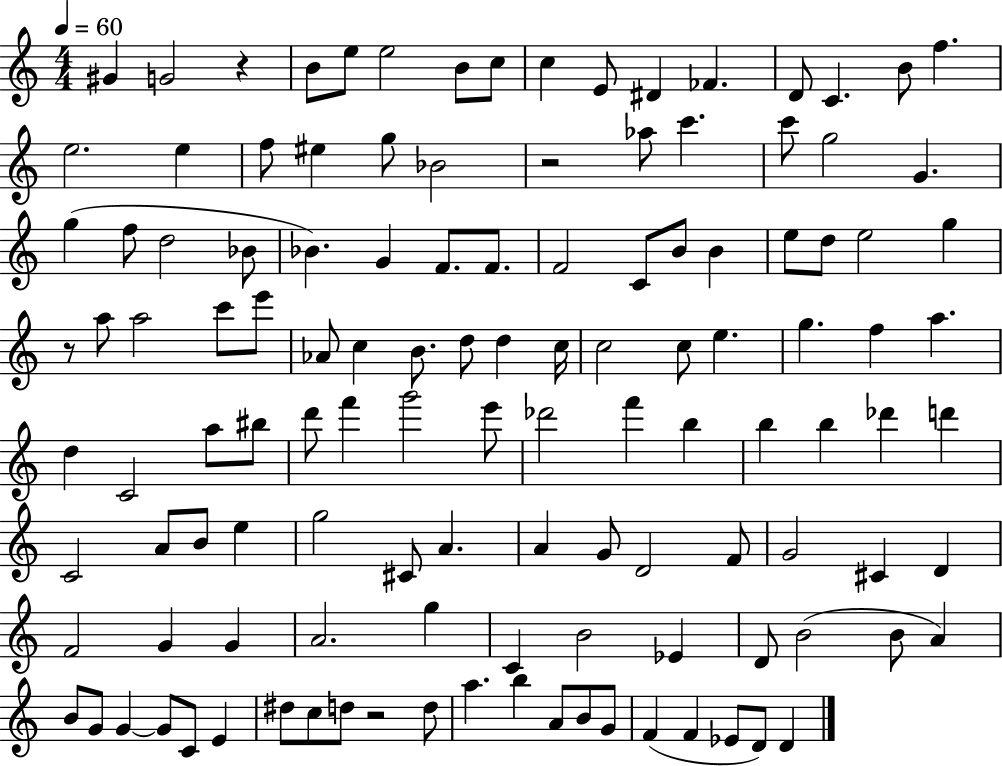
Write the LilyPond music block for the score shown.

{
  \clef treble
  \numericTimeSignature
  \time 4/4
  \key c \major
  \tempo 4 = 60
  gis'4 g'2 r4 | b'8 e''8 e''2 b'8 c''8 | c''4 e'8 dis'4 fes'4. | d'8 c'4. b'8 f''4. | \break e''2. e''4 | f''8 eis''4 g''8 bes'2 | r2 aes''8 c'''4. | c'''8 g''2 g'4. | \break g''4( f''8 d''2 bes'8 | bes'4.) g'4 f'8. f'8. | f'2 c'8 b'8 b'4 | e''8 d''8 e''2 g''4 | \break r8 a''8 a''2 c'''8 e'''8 | aes'8 c''4 b'8. d''8 d''4 c''16 | c''2 c''8 e''4. | g''4. f''4 a''4. | \break d''4 c'2 a''8 bis''8 | d'''8 f'''4 g'''2 e'''8 | des'''2 f'''4 b''4 | b''4 b''4 des'''4 d'''4 | \break c'2 a'8 b'8 e''4 | g''2 cis'8 a'4. | a'4 g'8 d'2 f'8 | g'2 cis'4 d'4 | \break f'2 g'4 g'4 | a'2. g''4 | c'4 b'2 ees'4 | d'8 b'2( b'8 a'4) | \break b'8 g'8 g'4~ g'8 c'8 e'4 | dis''8 c''8 d''8 r2 d''8 | a''4. b''4 a'8 b'8 g'8 | f'4( f'4 ees'8 d'8) d'4 | \break \bar "|."
}